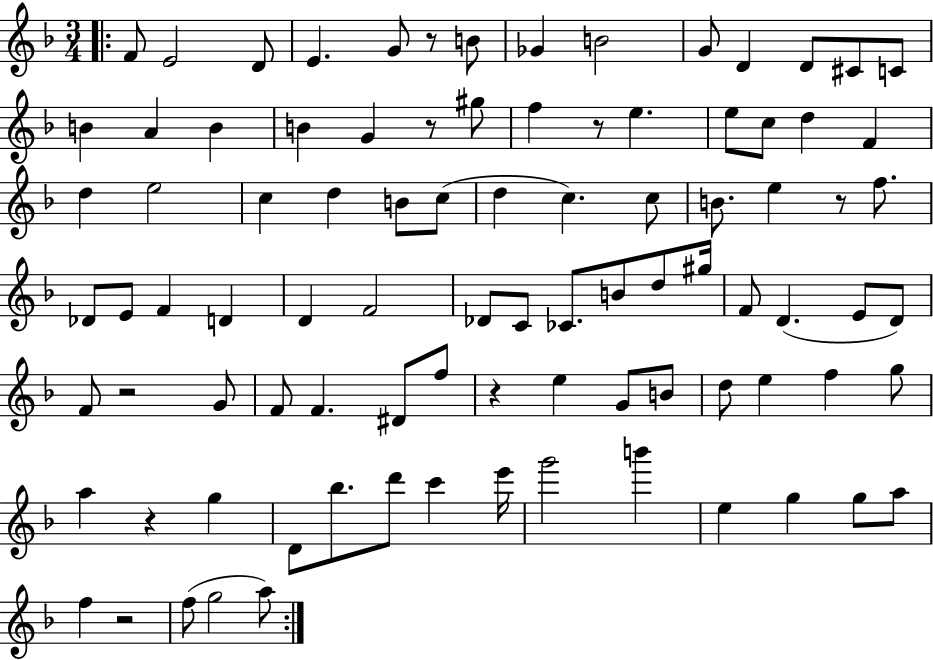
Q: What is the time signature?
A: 3/4